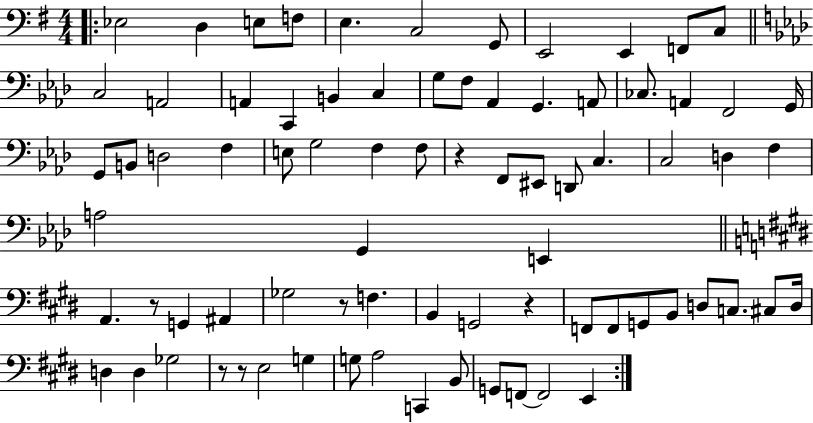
X:1
T:
M:4/4
L:1/8
K:G clef=bass
|: _E,4 D,2 =E, =F, | E,3 C,4 G,, | E,,4 E,,2 =F,, C, ||
K:Ab clef=bass
C,4 =A,,4 | =A,,2 C,,2 =B,,2 C,2 | G, F, A,,2 G,,3 =A,, | _C,3/2 =A,,2 F,,4 G,,/2 |
G,, =B,, =D,4 F,2 | =E, G,4 F,2 F, | z2 F,, ^E,, =D,, C,3 | C,4 =D,2 F,2 |
=A,4 G,,2 =E,,2 ||
K:E clef=bass
A,,3 z =G,,2 ^A,,2 | _G,4 z =F,3 | B,,2 =G,,4 z2 | =F,, =F,, =G,, B,, =D, =C,3/2 ^C, =D,/2 |
=D,2 =D,2 _G,4 | z z E,4 =G,2 | =G, A,4 =C,,2 B,, | =G,, =F,,- =F,,4 E,,2 :|